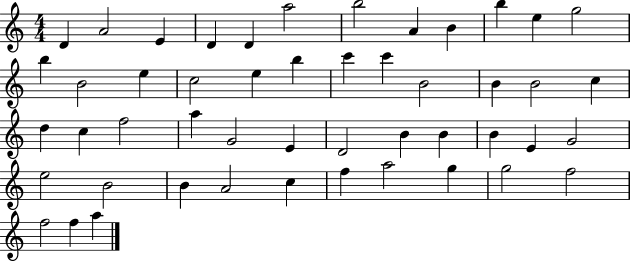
{
  \clef treble
  \numericTimeSignature
  \time 4/4
  \key c \major
  d'4 a'2 e'4 | d'4 d'4 a''2 | b''2 a'4 b'4 | b''4 e''4 g''2 | \break b''4 b'2 e''4 | c''2 e''4 b''4 | c'''4 c'''4 b'2 | b'4 b'2 c''4 | \break d''4 c''4 f''2 | a''4 g'2 e'4 | d'2 b'4 b'4 | b'4 e'4 g'2 | \break e''2 b'2 | b'4 a'2 c''4 | f''4 a''2 g''4 | g''2 f''2 | \break f''2 f''4 a''4 | \bar "|."
}